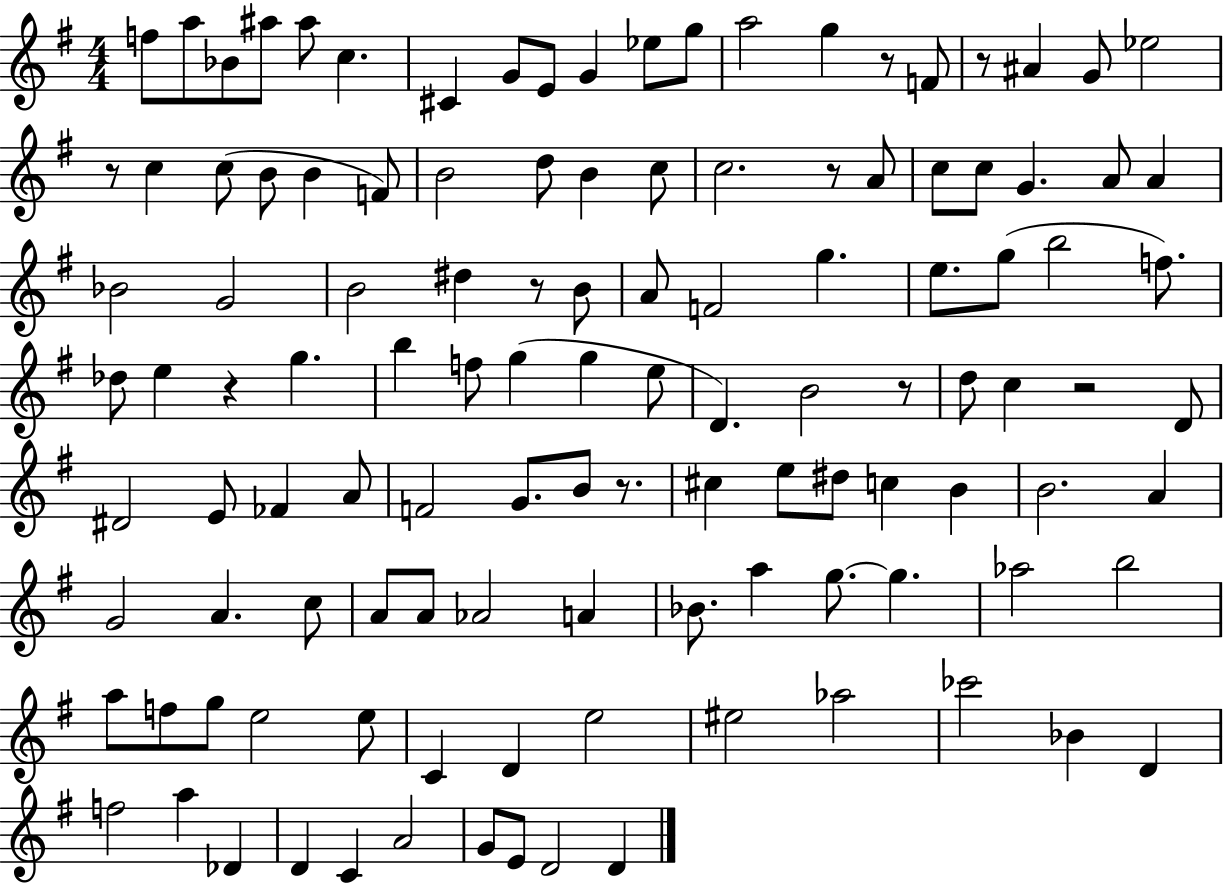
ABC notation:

X:1
T:
M:4/4
L:1/8
K:G
=f a _B ^a ^a c3 | ^C2 G E G2 _e g | a4 g2 z =F | z ^A2 G _e4 |
z c2 (c B B2 =F) | B4 d B2 c | c6 z A | c c G3 A A2 |
_B4 G4 | B4 ^d2 z B | A =F4 g3 | e3/2 (g b4 =f3/2) |
_d e2 z2 g3 | b2 =f (g2 g2 e | D3) B4 z | d c2 z4 D |
^D4 E _F2 A | =F4 G3/2 B z3/2 | ^c2 e ^d =c2 B2 | B6 A2 |
G4 A3 c | A A _A4 =A2 | _B3/2 a2 g3/2- g3 | _a4 b4 |
a =f g e4 e | C2 D2 e4 | ^e4 _a4 | _c'4 _B2 D2 |
=f4 a2 _D2 | D2 C2 A4 | G E D4 D2 |]